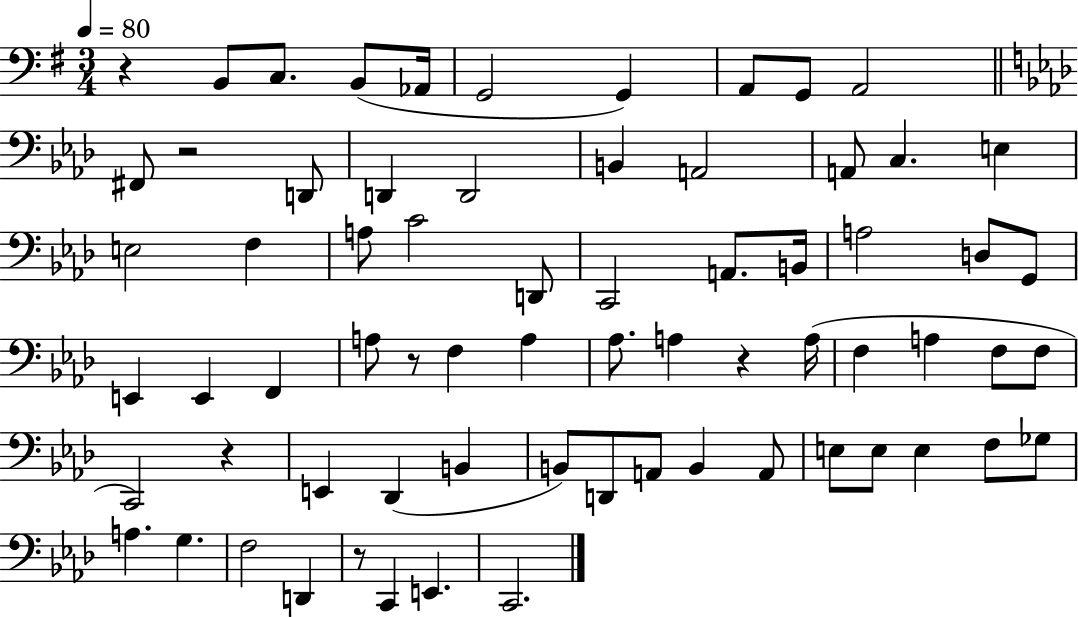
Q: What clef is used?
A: bass